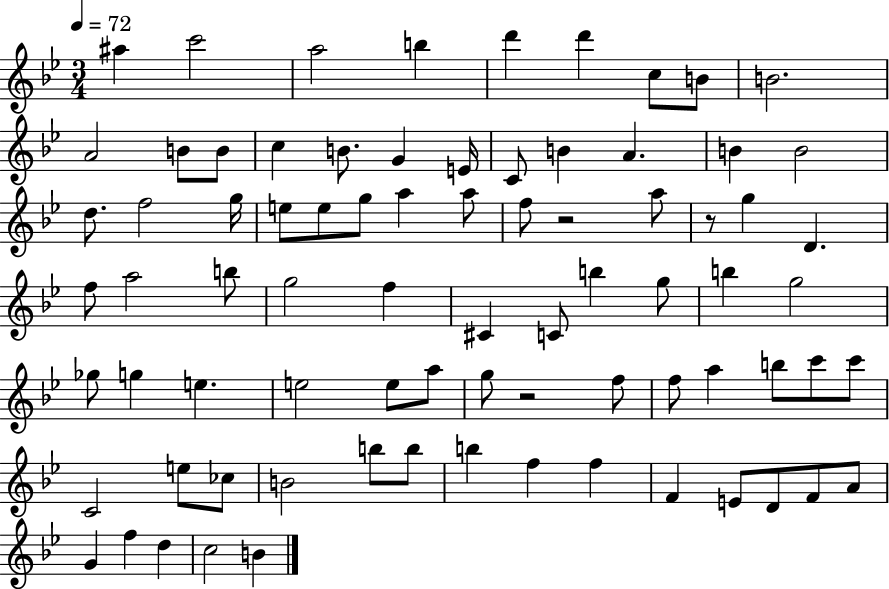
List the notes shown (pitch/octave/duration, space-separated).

A#5/q C6/h A5/h B5/q D6/q D6/q C5/e B4/e B4/h. A4/h B4/e B4/e C5/q B4/e. G4/q E4/s C4/e B4/q A4/q. B4/q B4/h D5/e. F5/h G5/s E5/e E5/e G5/e A5/q A5/e F5/e R/h A5/e R/e G5/q D4/q. F5/e A5/h B5/e G5/h F5/q C#4/q C4/e B5/q G5/e B5/q G5/h Gb5/e G5/q E5/q. E5/h E5/e A5/e G5/e R/h F5/e F5/e A5/q B5/e C6/e C6/e C4/h E5/e Cb5/e B4/h B5/e B5/e B5/q F5/q F5/q F4/q E4/e D4/e F4/e A4/e G4/q F5/q D5/q C5/h B4/q